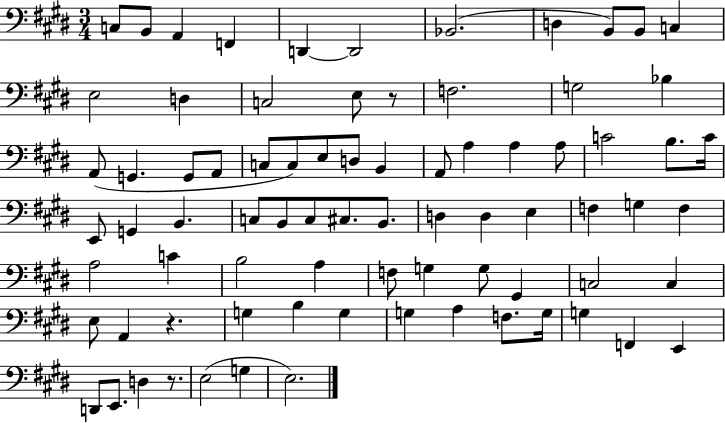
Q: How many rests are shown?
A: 3